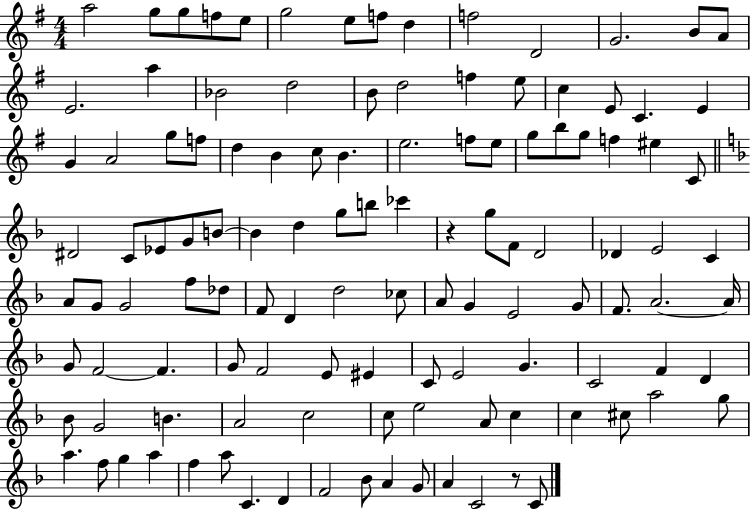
X:1
T:
M:4/4
L:1/8
K:G
a4 g g =f e | g4 e =f d2 | =f4 D4 | G6 B A |
E6 a2 | _B4 d4 | B d4 =f2 e | c2 E C3 E2 |
G2 A4 g =f | d2 B2 c B3 | e6 =f e | g b g =f2 ^e2 C ||
K:F
^D4 C _E G =B- | =B2 d2 g =b _c'2 | z2 g F D4 | _D2 E4 C2 |
A G G4 f _d | F D2 d4 _c | A G2 E4 G | F3/2 A6- A/2 |
G F4- F3 | G F4 E ^E2 | C E4 G3 | C4 F2 D2 |
B G4 =B3 | A4 c4 | c e4 A c2 | c2 ^c a4 g |
a3 f g2 a2 | f2 a C3 D2 | F4 B A2 G | A2 C4 z C |]